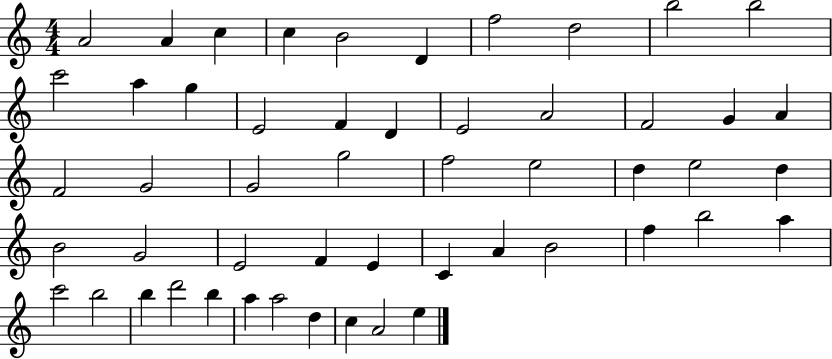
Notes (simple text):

A4/h A4/q C5/q C5/q B4/h D4/q F5/h D5/h B5/h B5/h C6/h A5/q G5/q E4/h F4/q D4/q E4/h A4/h F4/h G4/q A4/q F4/h G4/h G4/h G5/h F5/h E5/h D5/q E5/h D5/q B4/h G4/h E4/h F4/q E4/q C4/q A4/q B4/h F5/q B5/h A5/q C6/h B5/h B5/q D6/h B5/q A5/q A5/h D5/q C5/q A4/h E5/q